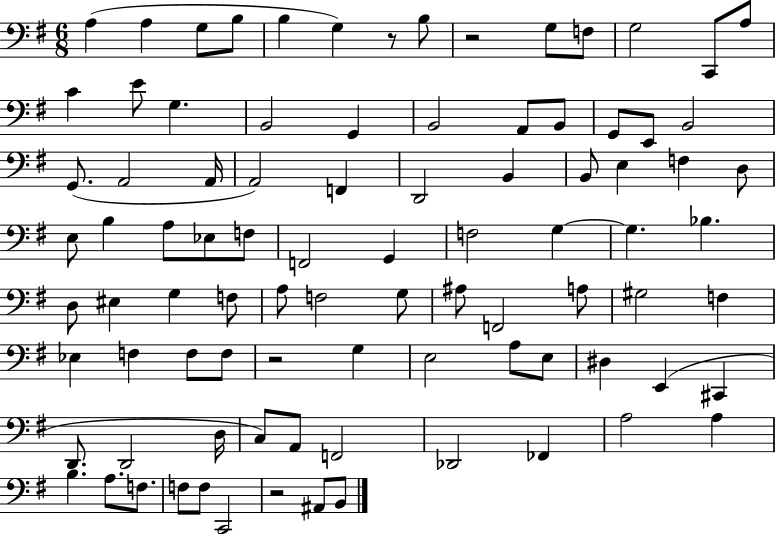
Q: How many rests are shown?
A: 4